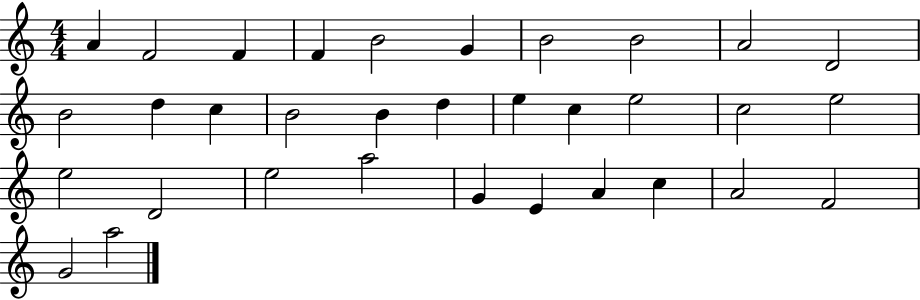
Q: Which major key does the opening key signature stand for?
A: C major